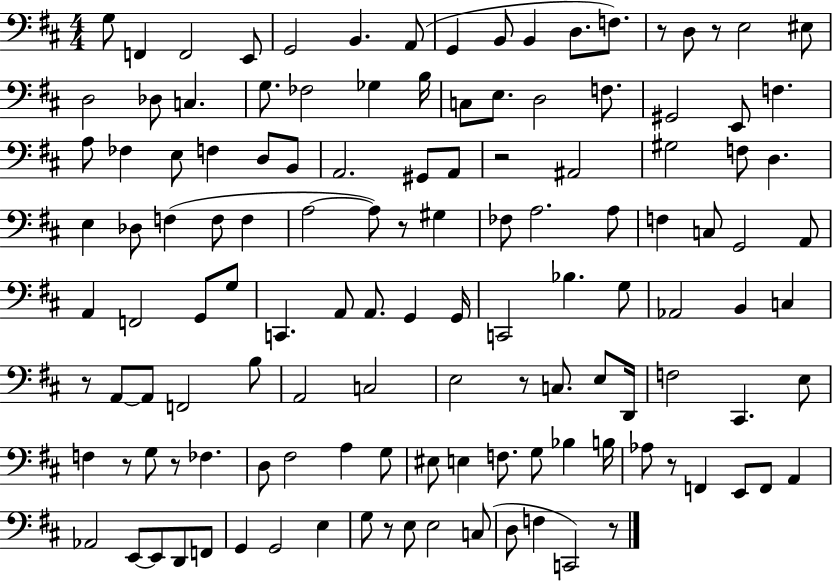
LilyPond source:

{
  \clef bass
  \numericTimeSignature
  \time 4/4
  \key d \major
  g8 f,4 f,2 e,8 | g,2 b,4. a,8( | g,4 b,8 b,4 d8. f8.) | r8 d8 r8 e2 eis8 | \break d2 des8 c4. | g8. fes2 ges4 b16 | c8 e8. d2 f8. | gis,2 e,8 f4. | \break a8 fes4 e8 f4 d8 b,8 | a,2. gis,8 a,8 | r2 ais,2 | gis2 f8 d4. | \break e4 des8 f4( f8 f4 | a2~ a8) r8 gis4 | fes8 a2. a8 | f4 c8 g,2 a,8 | \break a,4 f,2 g,8 g8 | c,4. a,8 a,8. g,4 g,16 | c,2 bes4. g8 | aes,2 b,4 c4 | \break r8 a,8~ a,8 f,2 b8 | a,2 c2 | e2 r8 c8. e8 d,16 | f2 cis,4. e8 | \break f4 r8 g8 r8 fes4. | d8 fis2 a4 g8 | eis8 e4 f8. g8 bes4 b16 | aes8 r8 f,4 e,8 f,8 a,4 | \break aes,2 e,8~ e,8 d,8 f,8 | g,4 g,2 e4 | g8 r8 e8 e2 c8( | d8 f4 c,2) r8 | \break \bar "|."
}